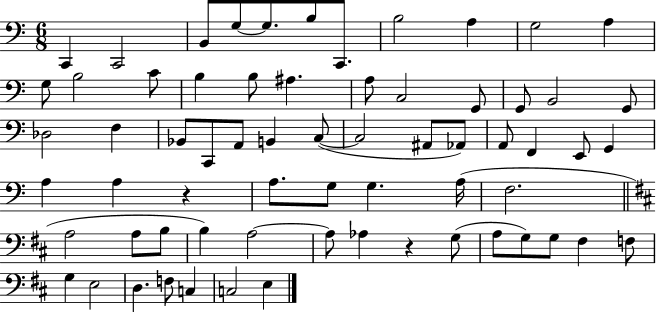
C2/q C2/h B2/e G3/e G3/e. B3/e C2/e. B3/h A3/q G3/h A3/q G3/e B3/h C4/e B3/q B3/e A#3/q. A3/e C3/h G2/e G2/e B2/h G2/e Db3/h F3/q Bb2/e C2/e A2/e B2/q C3/e C3/h A#2/e Ab2/e A2/e F2/q E2/e G2/q A3/q A3/q R/q A3/e. G3/e G3/q. A3/s F3/h. A3/h A3/e B3/e B3/q A3/h A3/e Ab3/q R/q G3/e A3/e G3/e G3/e F#3/q F3/e G3/q E3/h D3/q. F3/e C3/q C3/h E3/q